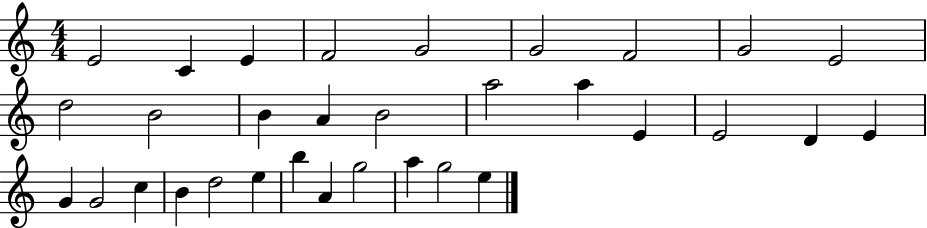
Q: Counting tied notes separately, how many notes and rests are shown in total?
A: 32